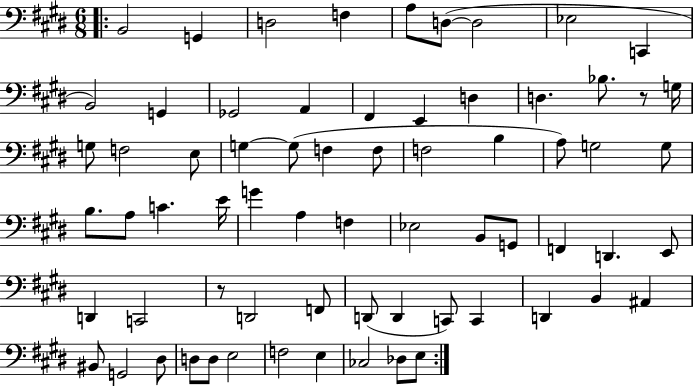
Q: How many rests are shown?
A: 2